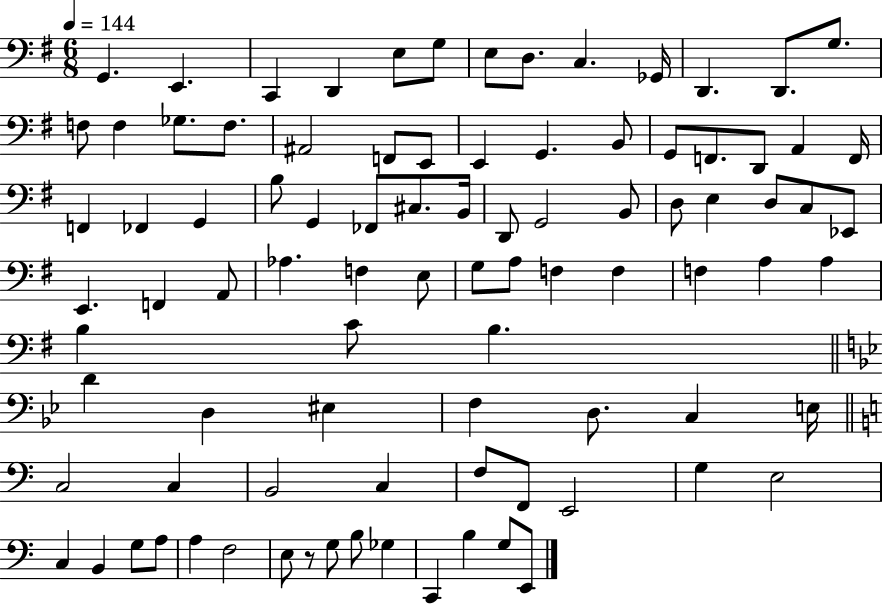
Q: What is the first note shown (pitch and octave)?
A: G2